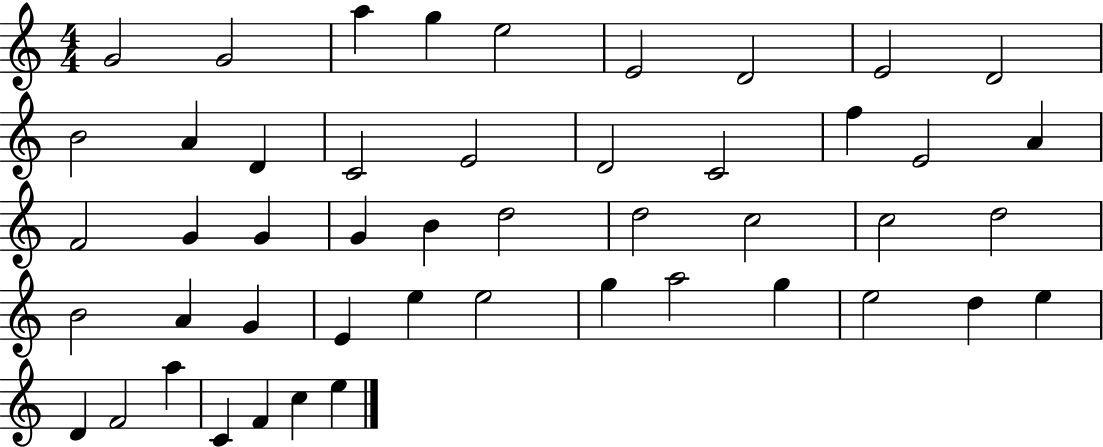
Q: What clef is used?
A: treble